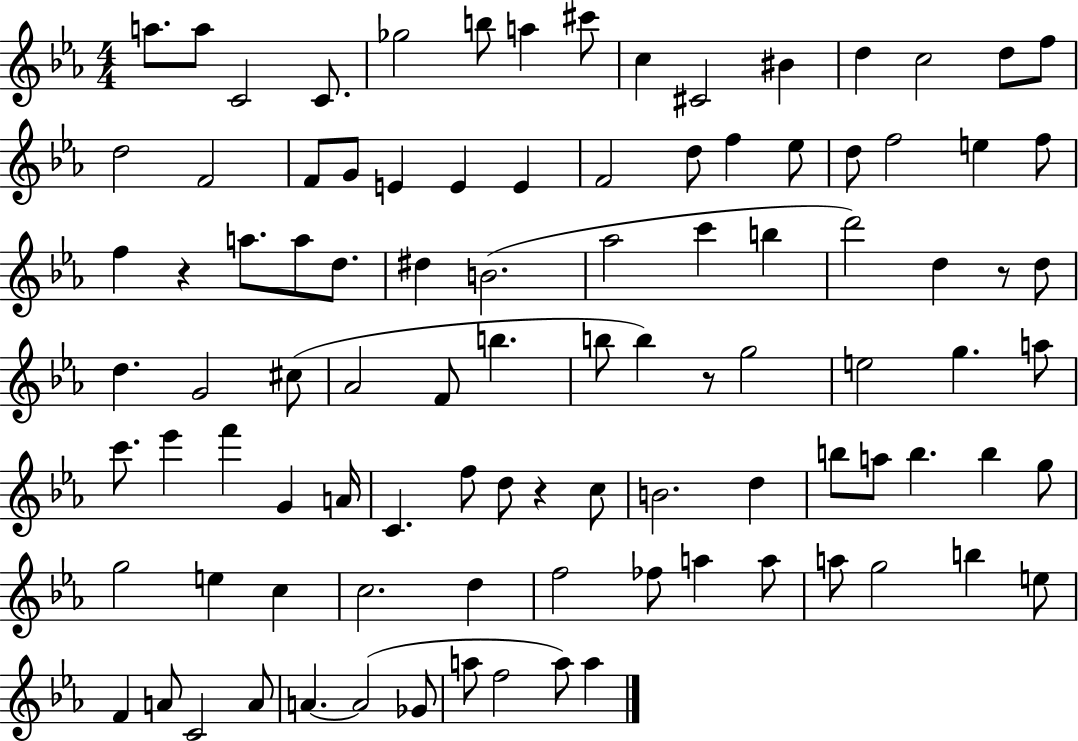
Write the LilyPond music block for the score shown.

{
  \clef treble
  \numericTimeSignature
  \time 4/4
  \key ees \major
  a''8. a''8 c'2 c'8. | ges''2 b''8 a''4 cis'''8 | c''4 cis'2 bis'4 | d''4 c''2 d''8 f''8 | \break d''2 f'2 | f'8 g'8 e'4 e'4 e'4 | f'2 d''8 f''4 ees''8 | d''8 f''2 e''4 f''8 | \break f''4 r4 a''8. a''8 d''8. | dis''4 b'2.( | aes''2 c'''4 b''4 | d'''2) d''4 r8 d''8 | \break d''4. g'2 cis''8( | aes'2 f'8 b''4. | b''8 b''4) r8 g''2 | e''2 g''4. a''8 | \break c'''8. ees'''4 f'''4 g'4 a'16 | c'4. f''8 d''8 r4 c''8 | b'2. d''4 | b''8 a''8 b''4. b''4 g''8 | \break g''2 e''4 c''4 | c''2. d''4 | f''2 fes''8 a''4 a''8 | a''8 g''2 b''4 e''8 | \break f'4 a'8 c'2 a'8 | a'4.~ a'2( ges'8 | a''8 f''2 a''8) a''4 | \bar "|."
}